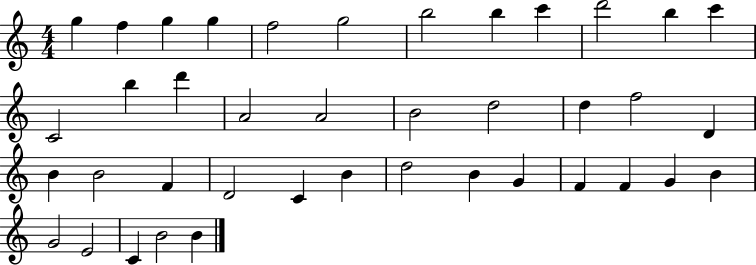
G5/q F5/q G5/q G5/q F5/h G5/h B5/h B5/q C6/q D6/h B5/q C6/q C4/h B5/q D6/q A4/h A4/h B4/h D5/h D5/q F5/h D4/q B4/q B4/h F4/q D4/h C4/q B4/q D5/h B4/q G4/q F4/q F4/q G4/q B4/q G4/h E4/h C4/q B4/h B4/q